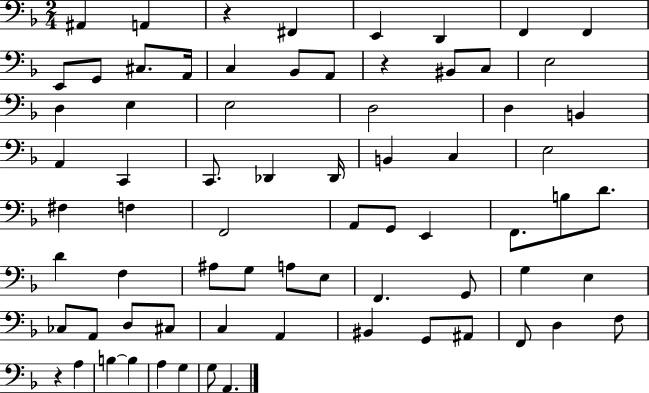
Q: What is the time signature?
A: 2/4